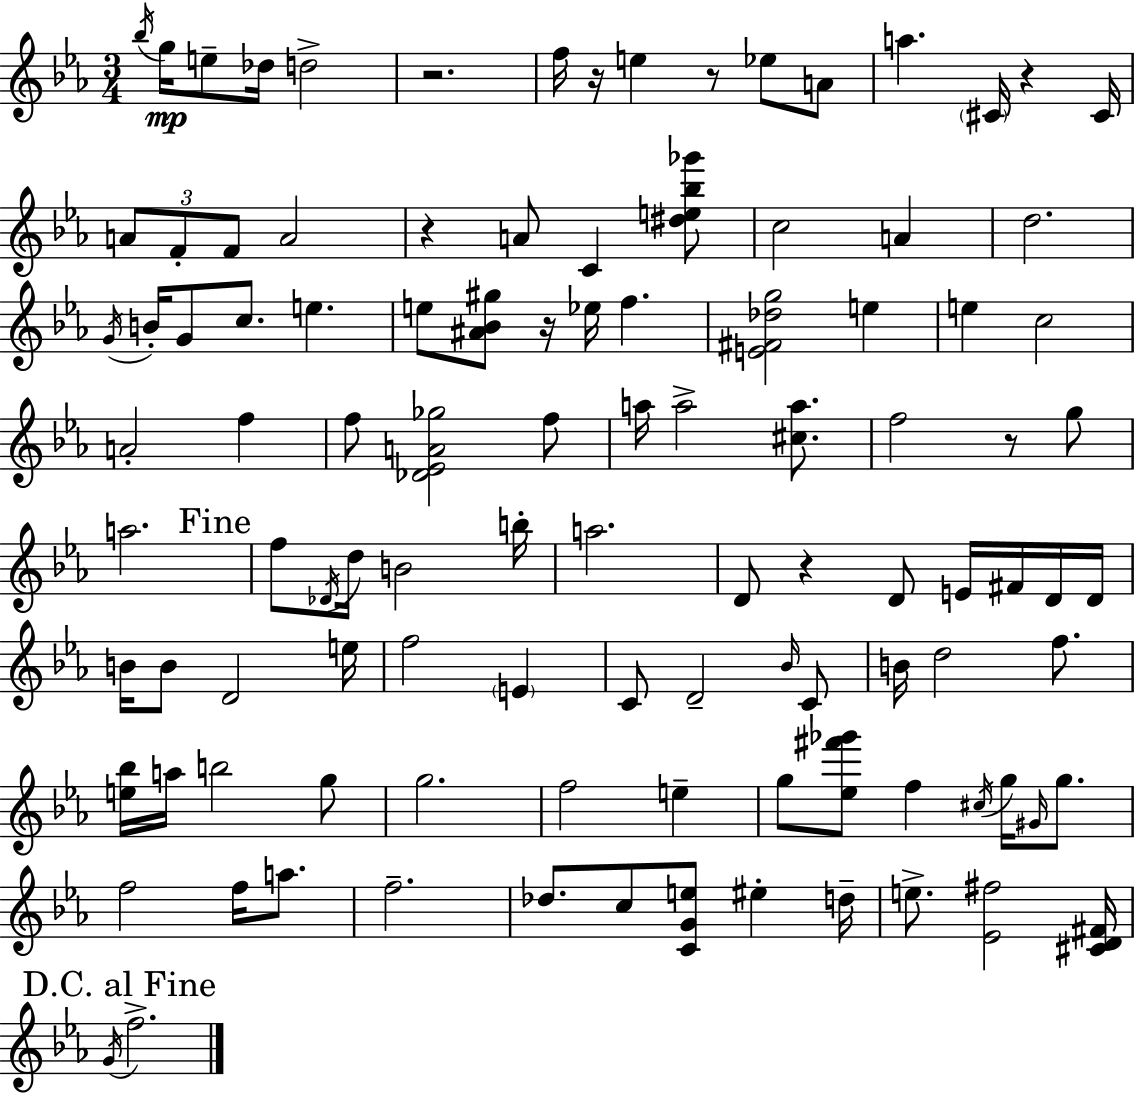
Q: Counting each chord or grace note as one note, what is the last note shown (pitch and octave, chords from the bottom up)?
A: F5